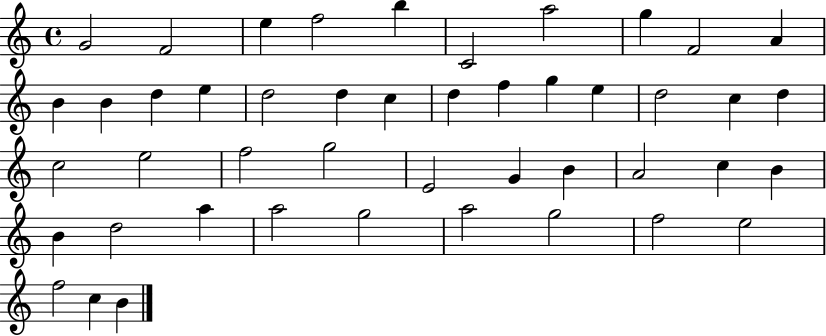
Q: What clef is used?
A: treble